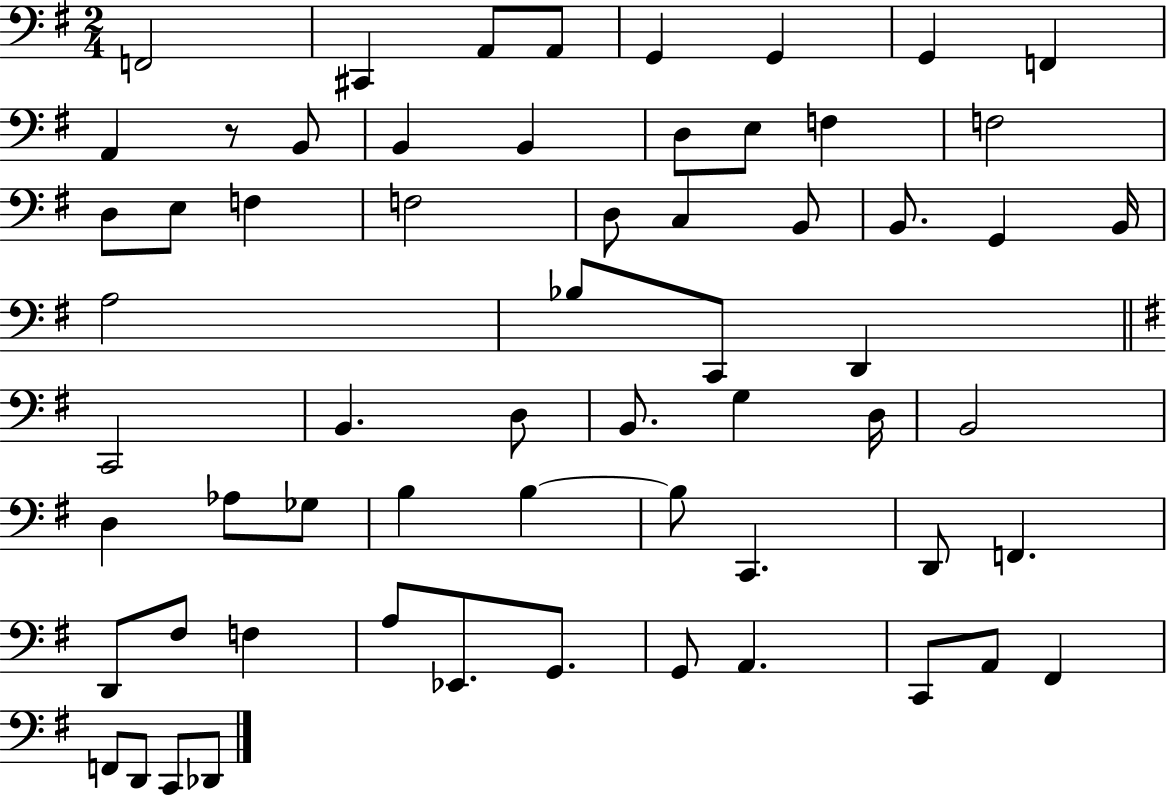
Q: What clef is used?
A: bass